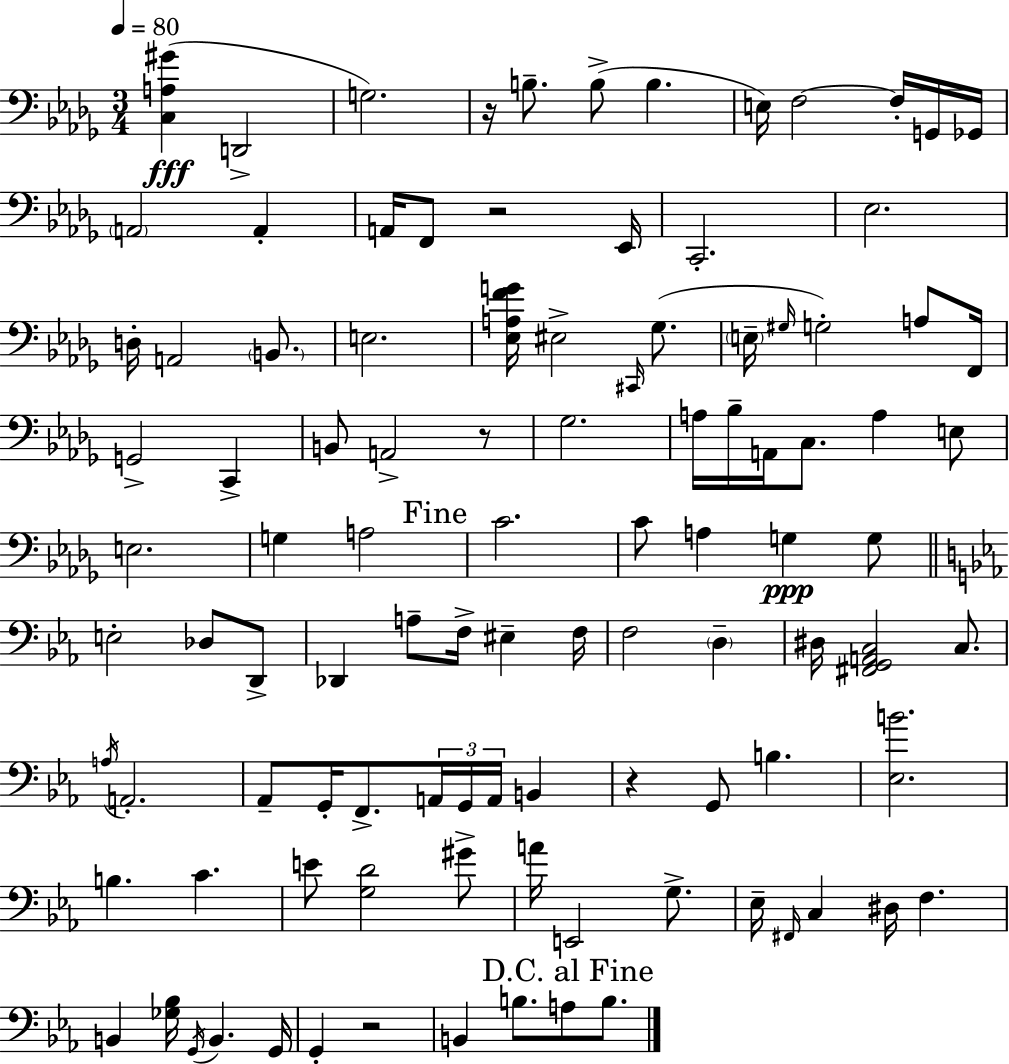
[C3,A3,G#4]/q D2/h G3/h. R/s B3/e. B3/e B3/q. E3/s F3/h F3/s G2/s Gb2/s A2/h A2/q A2/s F2/e R/h Eb2/s C2/h. Eb3/h. D3/s A2/h B2/e. E3/h. [Eb3,A3,F4,G4]/s E#3/h {C#2/s} Gb3/e. E3/s {G#3/s} G3/h A3/e F2/s G2/h C2/q B2/e A2/h R/e Gb3/h. A3/s Bb3/s A2/s C3/e. A3/q E3/e E3/h. G3/q A3/h C4/h. C4/e A3/q G3/q G3/e E3/h Db3/e D2/e Db2/q A3/e F3/s E#3/q F3/s F3/h D3/q D#3/s [F#2,G2,A2,C3]/h C3/e. {A3/s} A2/h. Ab2/e G2/s F2/e. 3(A2/s G2/s A2/s) B2/q R/q G2/e B3/q. [Eb3,B4]/h. B3/q. C4/q. E4/e [G3,D4]/h G#4/e A4/s E2/h G3/e. Eb3/s {F#2/s} C3/q D#3/s F3/q. B2/q [Gb3,Bb3]/s {G2/s} B2/q. G2/s G2/q R/h B2/q B3/e. A3/e B3/e.